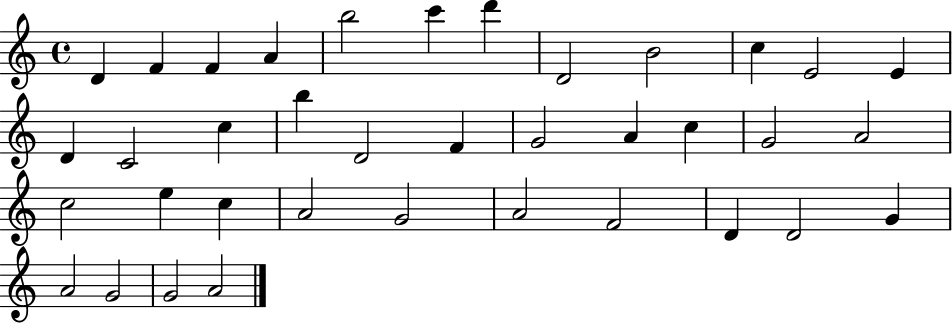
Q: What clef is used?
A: treble